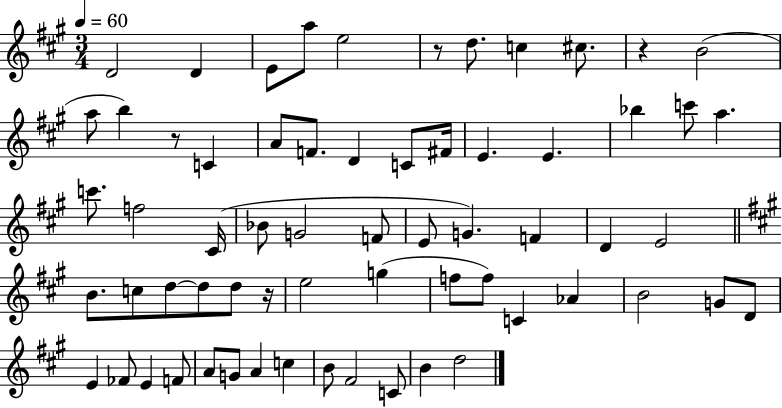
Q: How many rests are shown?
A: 4